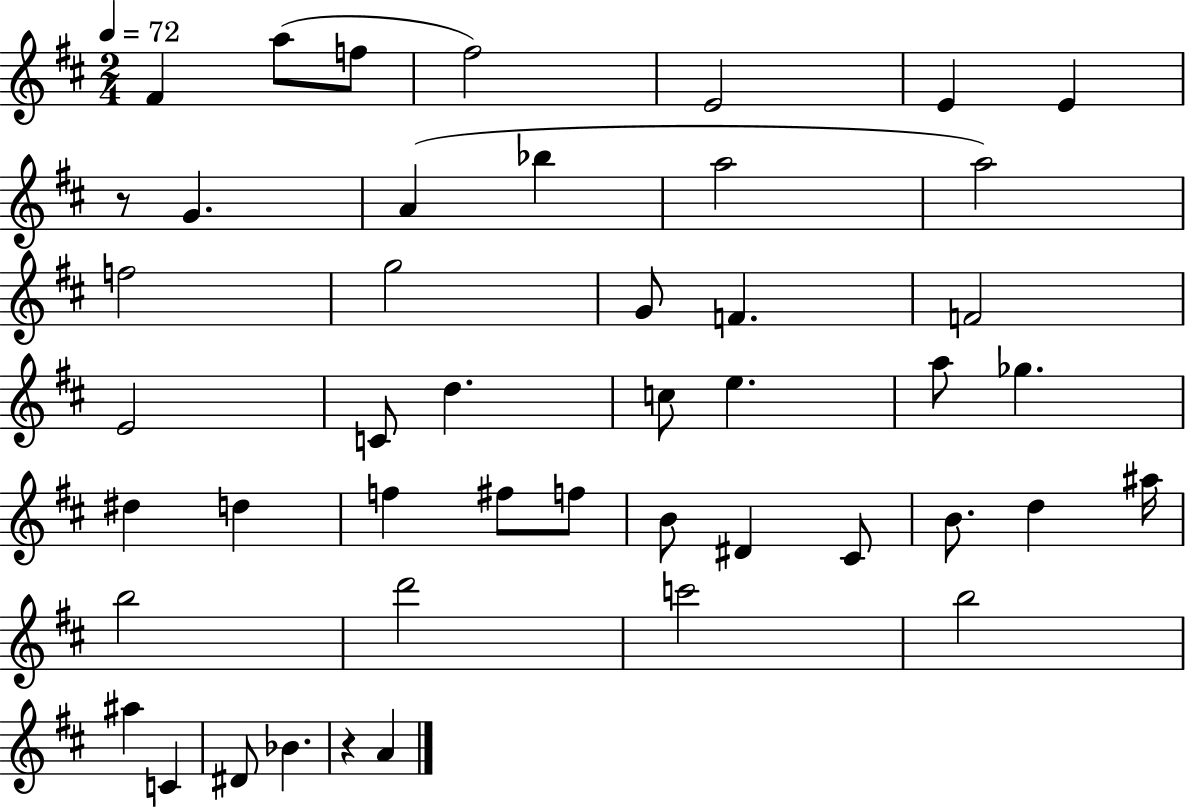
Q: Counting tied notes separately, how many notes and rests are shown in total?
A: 46